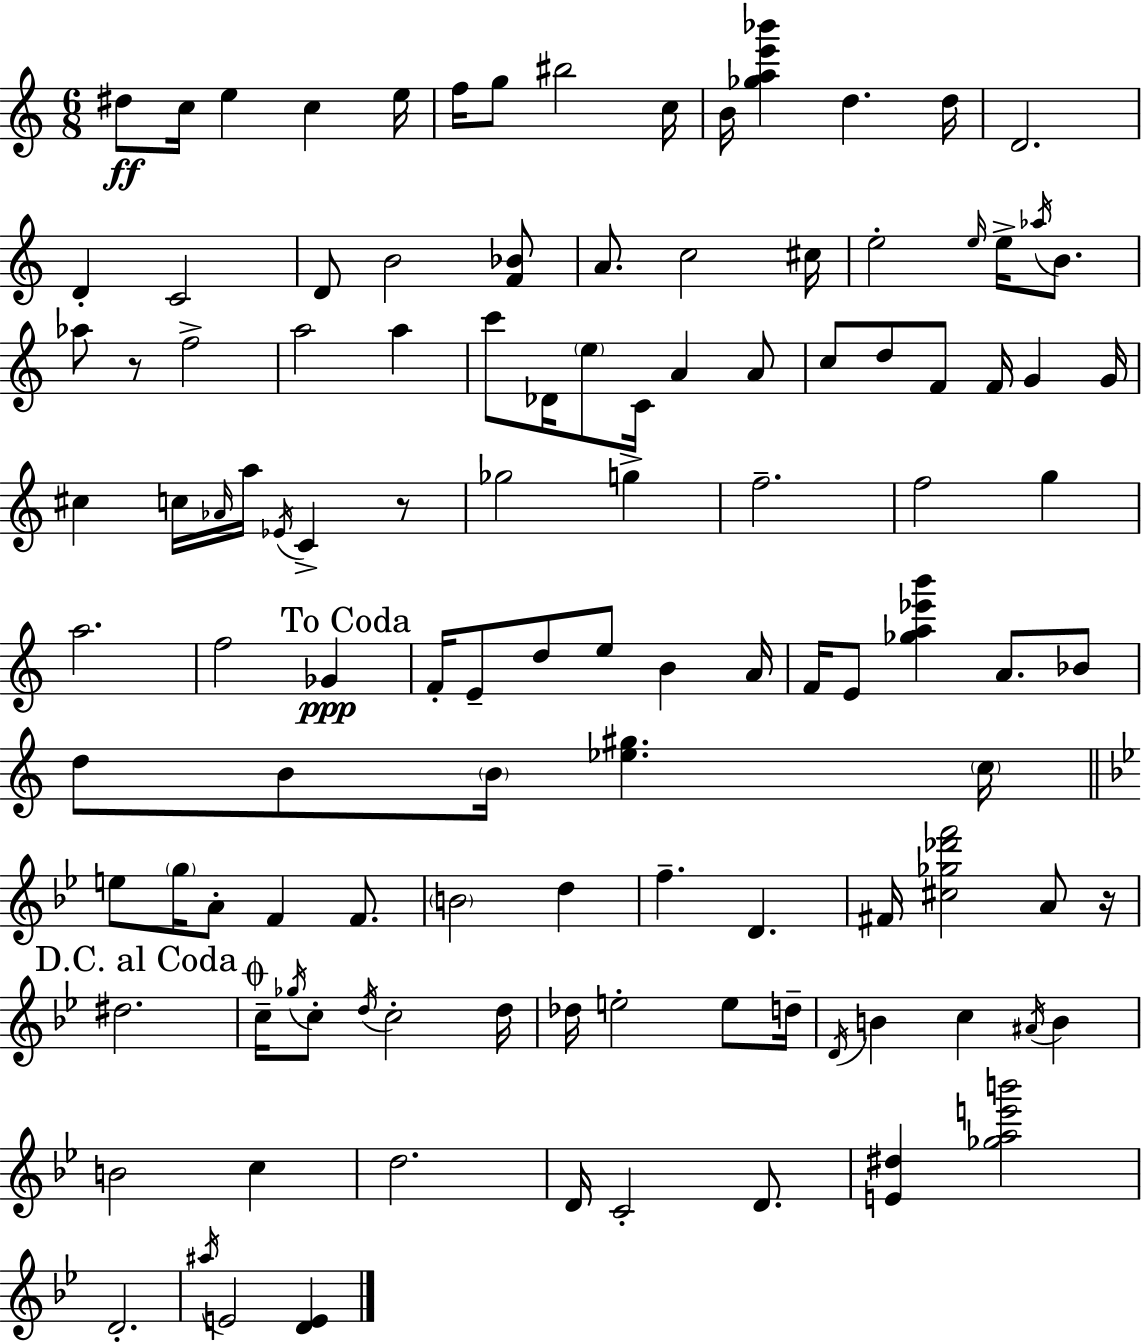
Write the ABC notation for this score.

X:1
T:
M:6/8
L:1/8
K:C
!ff!^d c/2 e2 c2 e/2 | f/2 g ^b4 c/2 | B/2 [_gae'_b']2 d3 d/2 | D6 |
.D2 C4 | D B4 [F_B] | A3/2 c4 ^c/2 | .e4 {e/2} !accent!e/2 {/_a/2} B3/2 |
_a z !accent!f4 | a4 a2 | c' _D/2 e C/2 A2 A | c d F F/2 G2 G/2 |
^c2 =c/2 {_A/2} =a/2 {/_E/2} !accent!=C2 z | _g4 !accent!=g2 | !tenuto!f6 | f4 g2 |
a6 | f4 !ppp!_G2 "^To Coda"| .F/2 !tenuto!E d e B2 A/2 | F/2 E [_ga_e'b']2 A3/2 _B |
d B B/2 [_e^g]3 c/2 ||
K:Gm
=e g/2 .A F2 F3/2 | =B4 d2 | !tenuto!f3 D3 | ^F/2 [^c_g_d'=f']4 A z/2 |
^d6 "^D.C. al Coda"| !coda!!tenuto!c/2 {/_g/2} .c {/d/2} .c4 d/2 | _d/2 .=e4 =e !tenuto!=d/2 | {/D/2} =B2 c2 {/^A/2} =B2 |
=B4 c2 | d6 | D/2 .C4 D3/2 | [=E^d]2 [_ga=e'=b']4 |
.D6 | {/^a/2} =E4 [D=E]2 |]